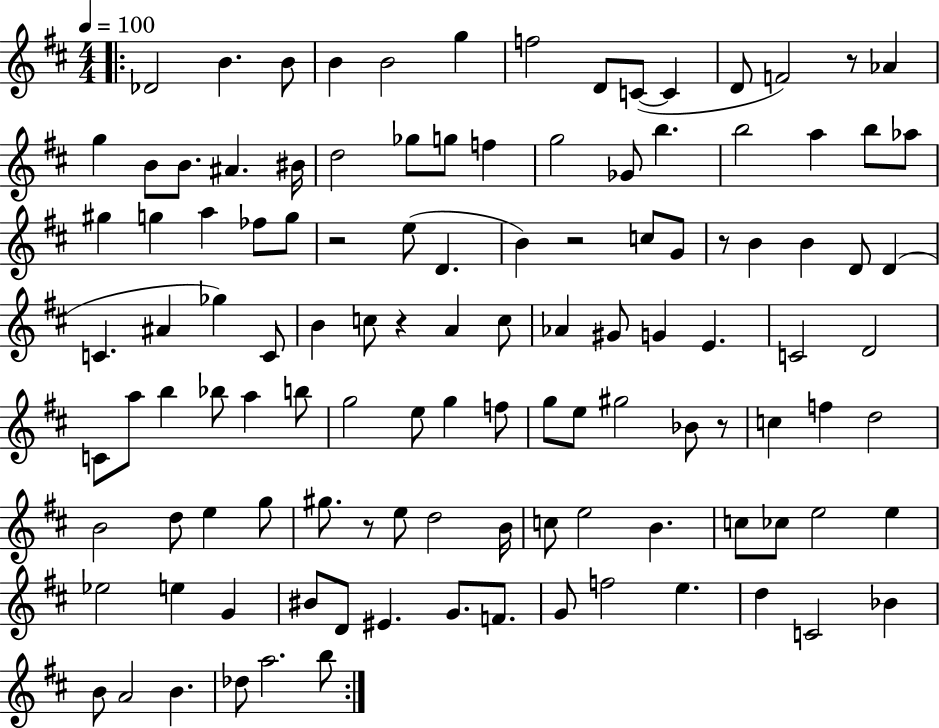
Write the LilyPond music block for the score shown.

{
  \clef treble
  \numericTimeSignature
  \time 4/4
  \key d \major
  \tempo 4 = 100
  \repeat volta 2 { \bar ".|:" des'2 b'4. b'8 | b'4 b'2 g''4 | f''2 d'8 c'8~( c'4 | d'8 f'2) r8 aes'4 | \break g''4 b'8 b'8. ais'4. bis'16 | d''2 ges''8 g''8 f''4 | g''2 ges'8 b''4. | b''2 a''4 b''8 aes''8 | \break gis''4 g''4 a''4 fes''8 g''8 | r2 e''8( d'4. | b'4) r2 c''8 g'8 | r8 b'4 b'4 d'8 d'4( | \break c'4. ais'4 ges''4) c'8 | b'4 c''8 r4 a'4 c''8 | aes'4 gis'8 g'4 e'4. | c'2 d'2 | \break c'8 a''8 b''4 bes''8 a''4 b''8 | g''2 e''8 g''4 f''8 | g''8 e''8 gis''2 bes'8 r8 | c''4 f''4 d''2 | \break b'2 d''8 e''4 g''8 | gis''8. r8 e''8 d''2 b'16 | c''8 e''2 b'4. | c''8 ces''8 e''2 e''4 | \break ees''2 e''4 g'4 | bis'8 d'8 eis'4. g'8. f'8. | g'8 f''2 e''4. | d''4 c'2 bes'4 | \break b'8 a'2 b'4. | des''8 a''2. b''8 | }
}